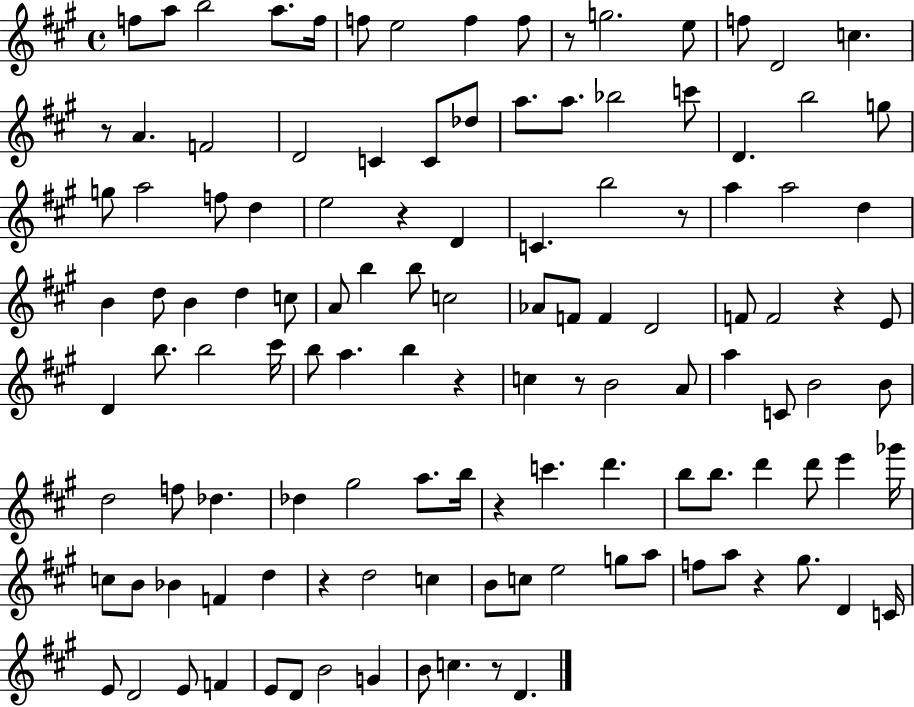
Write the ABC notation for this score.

X:1
T:
M:C
L:1/8
K:A
=f a b4 a3/2 =f/2 | =f e4 =f2 =f | z =g6 e | =f D4 =c3 |
z A3 =F4 | D4 =C2 =C _d | a3/2 a3/2 _b4 =c' | D3 b4 =g |
=g a4 =f d2 | e4 z2 D2 | =C3 b4 z | a2 a4 d2 |
B2 d B2 d2 =c | A b2 b =c4 | _A =F =F2 D4 | =F =F4 z2 E |
D2 b3/2 b4 c'/2 | b a3 b2 z2 | =c2 z B4 A | a2 =C B4 B |
d4 =f _d3 | _d2 g4 a3/2 b/2 | z2 =c'3 d'3 | b b3/2 d'2 d' e'2 _g'/2 |
=c B _B2 =F2 d2 | z2 d4 =c2 | B =c e4 =g a | =f a z2 g3/2 D2 =C/2 |
E D4 E =F2 | E D B4 =G2 | B =c3 z D3 |]